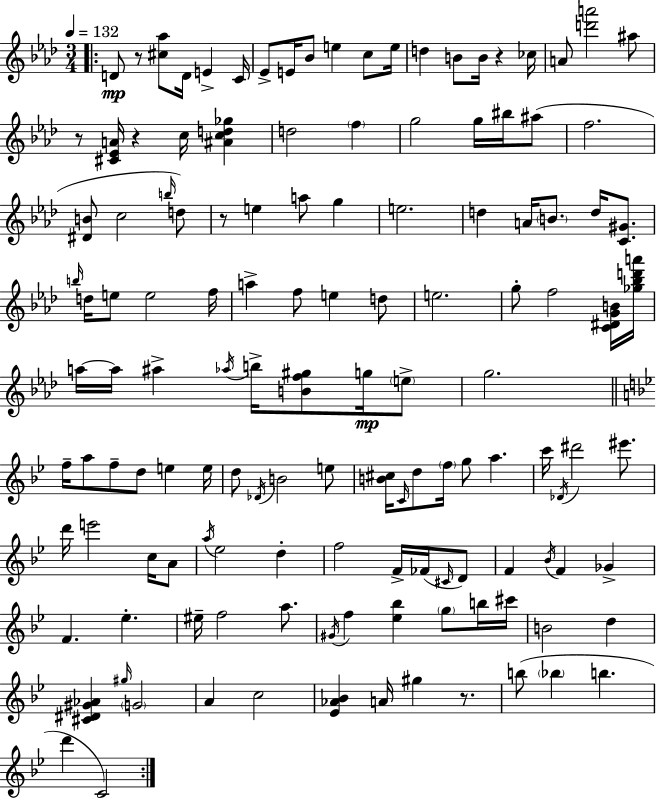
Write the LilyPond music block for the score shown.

{
  \clef treble
  \numericTimeSignature
  \time 3/4
  \key f \minor
  \tempo 4 = 132
  \repeat volta 2 { \bar ".|:" d'8\mp r8 <cis'' aes''>8 d'16 e'4-> c'16 | ees'8-> e'16 bes'8 e''4 c''8 e''16 | d''4 b'8 b'16 r4 ces''16 | a'8 <d''' a'''>2 ais''8 | \break r8 <cis' ees' a'>16 r4 c''16 <ais' c'' d'' ges''>4 | d''2 \parenthesize f''4 | g''2 g''16 bis''16 ais''8( | f''2. | \break <dis' b'>8 c''2 \grace { b''16 } d''8) | r8 e''4 a''8 g''4 | e''2. | d''4 a'16 \parenthesize b'8. d''16 <c' gis'>8. | \break \grace { b''16 } d''16 e''8 e''2 f''16 | a''4-> f''8 e''4 d''8 | e''2. | g''8-. f''2 <c' dis' g' b'>16 <ges'' bes'' d''' a'''>16 | \break a''16~ a''16 ais''4-> \acciaccatura { aes''16 } b''16-> <b' f'' gis''>8 g''16\mp \parenthesize e''8-> | g''2. | \bar "||" \break \key g \minor f''16-- a''8 f''8-- d''8 e''4 e''16 | d''8 \acciaccatura { des'16 } b'2 e''8 | <b' cis''>16 \grace { c'16 } d''8 \parenthesize f''16 g''8 a''4. | c'''16 \acciaccatura { des'16 } dis'''2 eis'''8. | \break d'''16 e'''2 c''16 a'8 | \acciaccatura { a''16 } ees''2 d''4-. | f''2 f'16-> fes'16( \grace { cis'16 } d'8) | f'4 \acciaccatura { bes'16 } f'4 ges'4-> | \break f'4. ees''4.-. | eis''16-- f''2 a''8. | \acciaccatura { gis'16 } f''4 <ees'' bes''>4 \parenthesize g''8 b''16 cis'''16 | b'2 d''4 | \break <cis' dis' gis' aes'>4 \grace { gis''16 } \parenthesize g'2 | a'4 c''2 | <ees' aes' bes'>4 a'16 gis''4 r8. | b''8( \parenthesize bes''4 b''4. | \break d'''4 c'2) | }
}